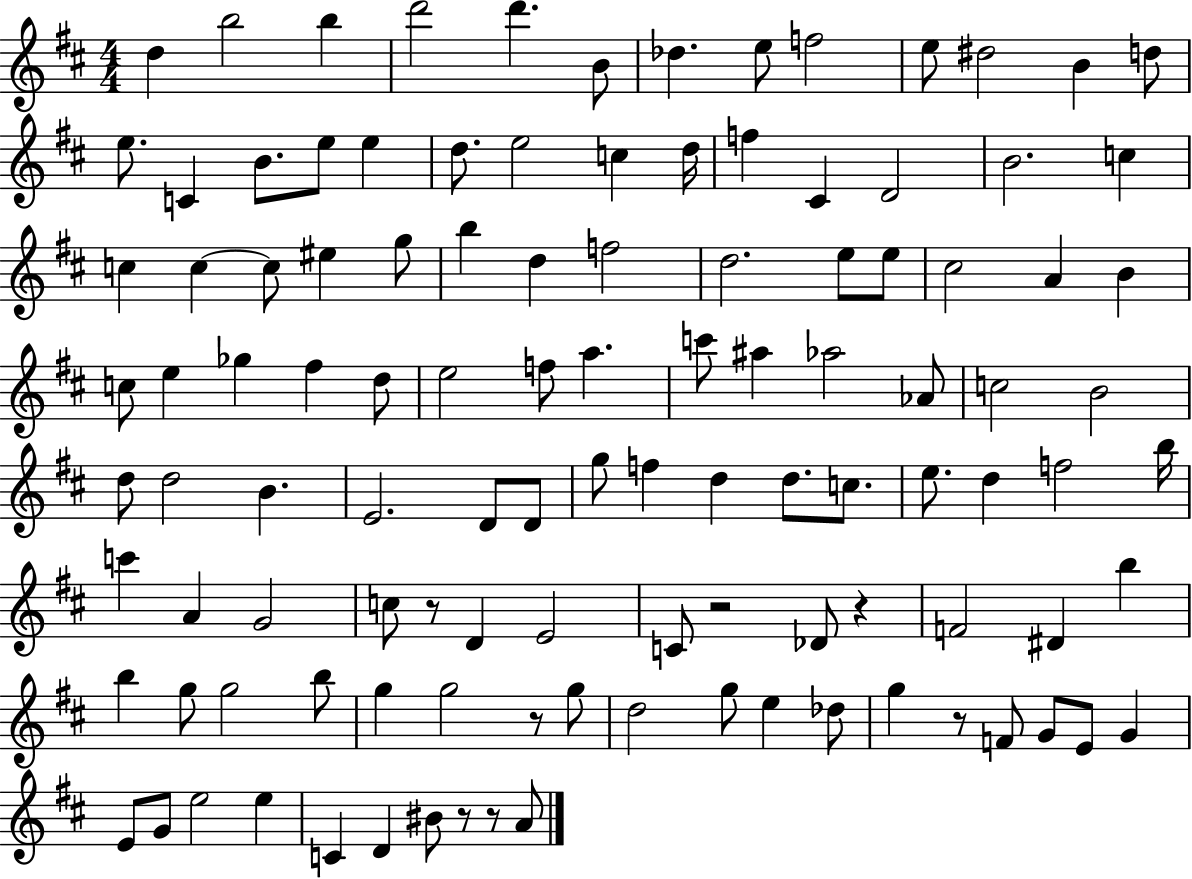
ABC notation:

X:1
T:
M:4/4
L:1/8
K:D
d2 b4 b2 | d'4 d'3 B | _d3 e =f4 | e ^d4 B2 =d |
e3/2 =C2 B3/2 e e2 | d3/2 e4 =c2 d/2 | =f2 C2 D4 | B6 =c2 |
=c2 =c2- =c ^e2 g | b2 d2 =f4 | d6 e e | c4 A2 B2 |
=c e2 _g2 f2 d | e4 =f a3 | =c' ^a2 _a4 _A | =c4 B4 |
d d4 B3 | E6 D D | g =f2 d2 d3/2 =c3/2 | e3/2 d2 =f4 b/2 |
=c'2 A2 G4 | =c z D2 E4 | =C z4 _D z2 | =F4 ^D2 b2 |
b2 g g4 b | g2 g4 z g | d4 g e2 _d | g2 z =F G E G2 |
E G e4 e2 | =C2 D2 ^B z z A |]